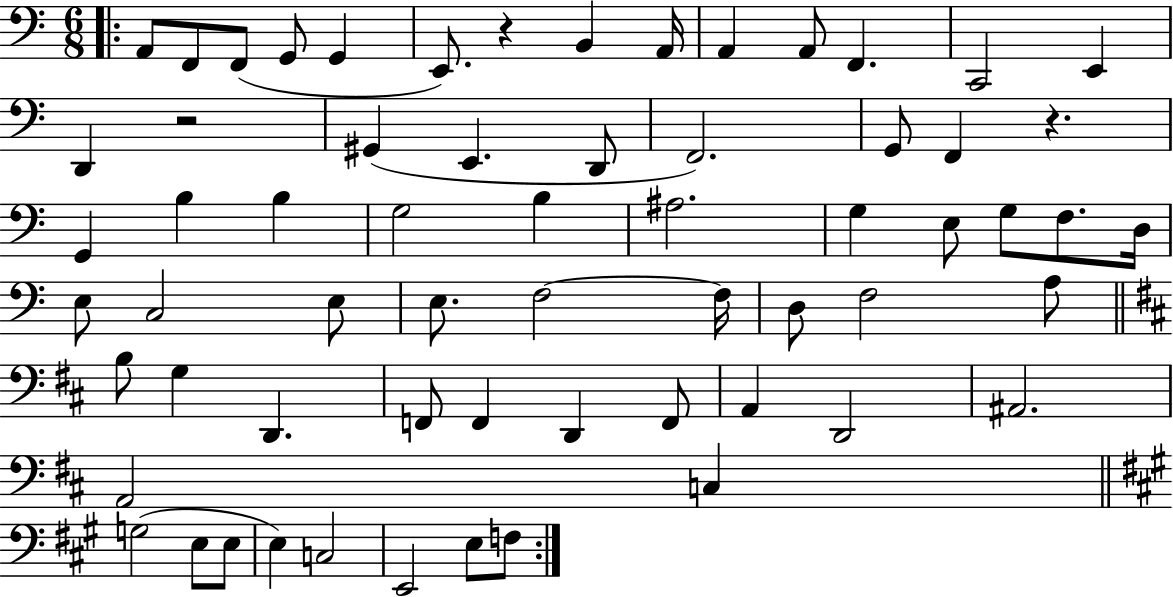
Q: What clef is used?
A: bass